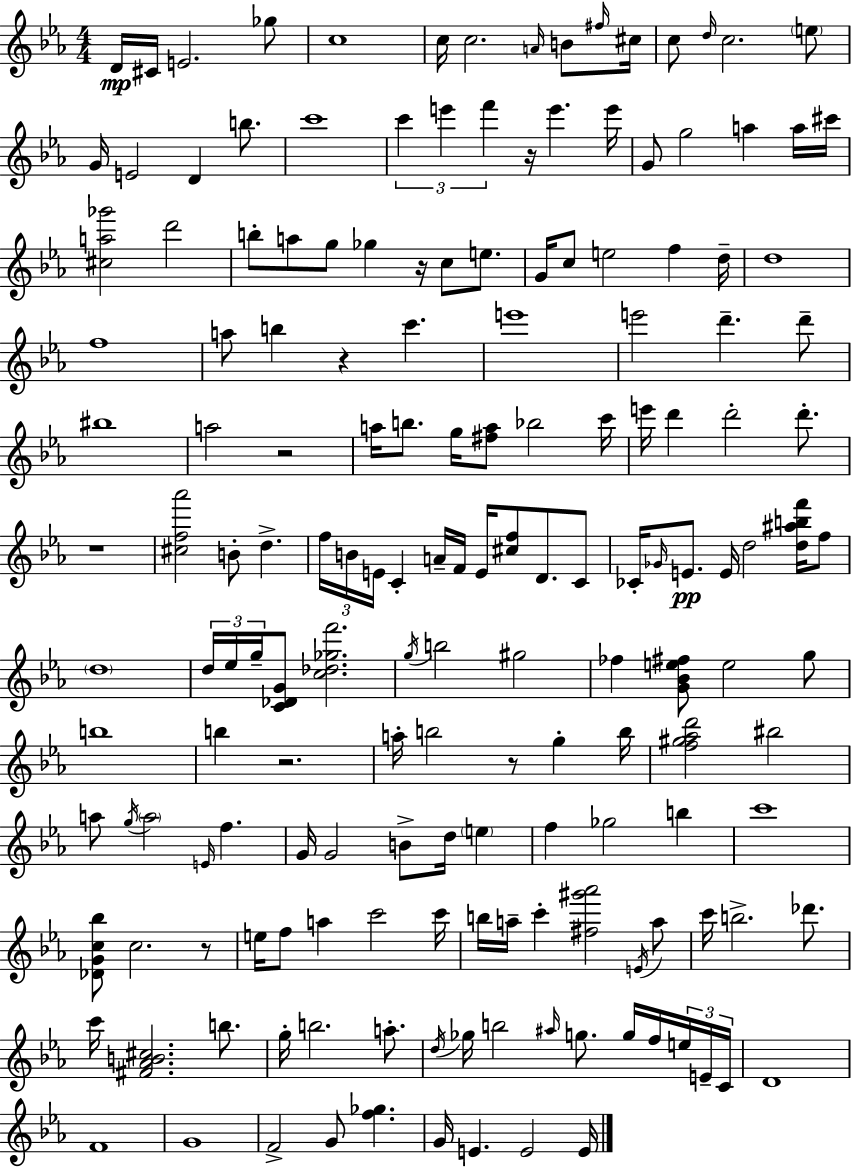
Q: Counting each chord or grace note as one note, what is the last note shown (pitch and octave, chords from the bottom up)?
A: E4